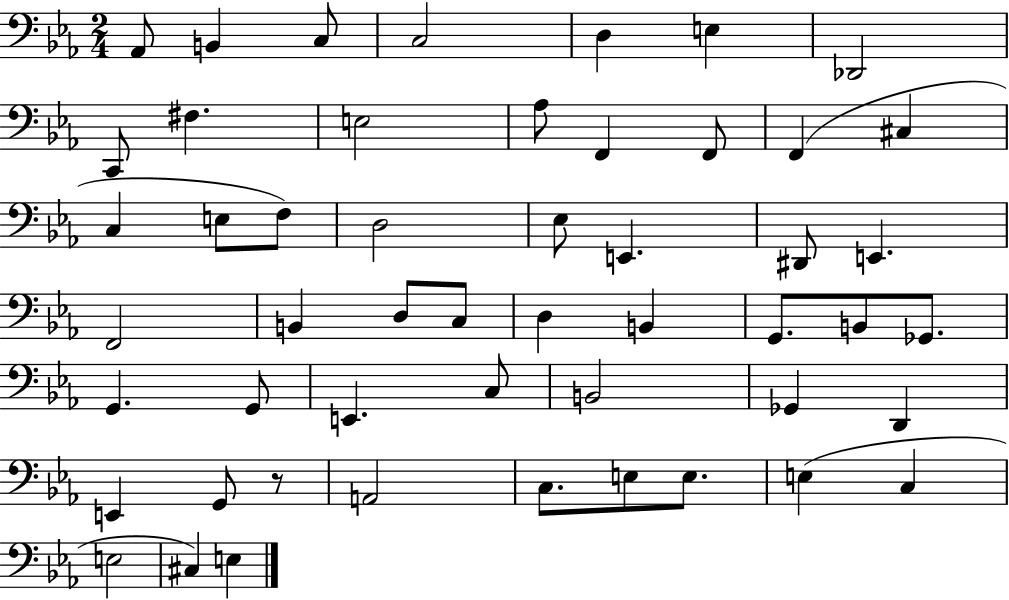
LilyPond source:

{
  \clef bass
  \numericTimeSignature
  \time 2/4
  \key ees \major
  aes,8 b,4 c8 | c2 | d4 e4 | des,2 | \break c,8 fis4. | e2 | aes8 f,4 f,8 | f,4( cis4 | \break c4 e8 f8) | d2 | ees8 e,4. | dis,8 e,4. | \break f,2 | b,4 d8 c8 | d4 b,4 | g,8. b,8 ges,8. | \break g,4. g,8 | e,4. c8 | b,2 | ges,4 d,4 | \break e,4 g,8 r8 | a,2 | c8. e8 e8. | e4( c4 | \break e2 | cis4) e4 | \bar "|."
}